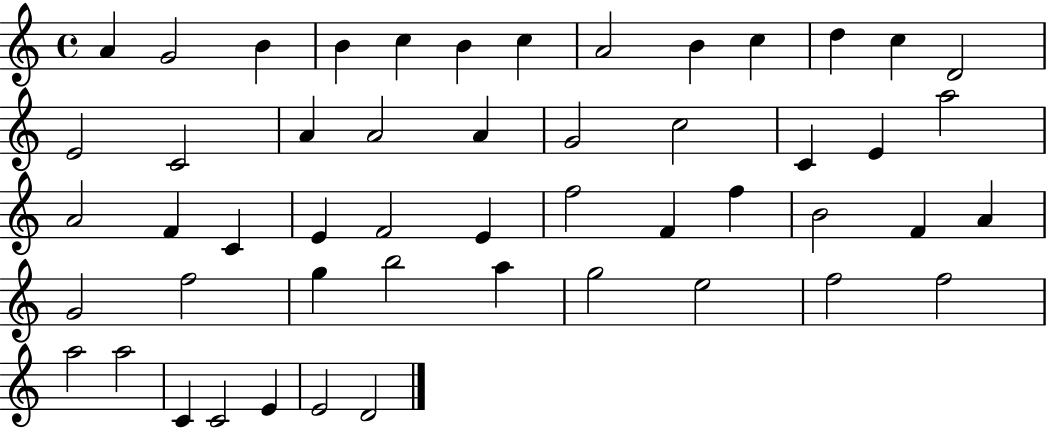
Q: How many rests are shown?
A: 0